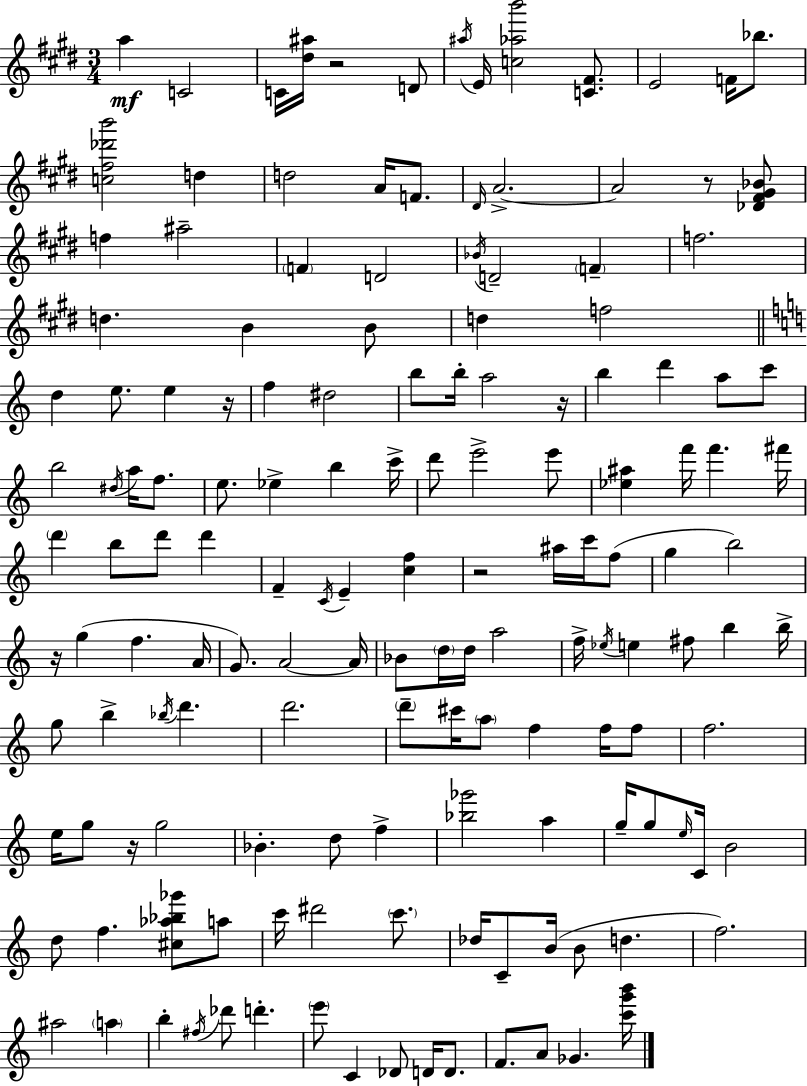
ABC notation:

X:1
T:
M:3/4
L:1/8
K:E
!mf!a2 =C4 | =C/2 [d^a]/2 z4 =D | {/^a/2} E/2 [=c_ab']4 [=CF]3/2 | E4 =F/2 _b3/2 |
[=cf_d'b']4 =d2 | =d4 A/2 =F3/2 | {D/2} !accent!A6- | A4 z [_DFG_B] |
=f2 !tenuto!^a4 | =F2 =D4 | {/_B/2} !tenuto!=D4 !tenuto!=F2 | =f6 |
=d3 B2 B | =d2 =f4 ||
K:C
d2 e3/2 e2 z/2 | f2 ^d4 | b .b/2 a4 z/2 | b2 d'2 a c' |
b4 {/^d/2} a/2 f3/2 | e3/2 !accent!_e2 b2 !accent!c'/2 | d' !accent!e'4 e' | [_e^a]2 f'/2 f'3 ^f'/2 |
d'2 b d' d'2 | !tenuto!F2 {/C/2} !tenuto!E2 [cf]2 | z4 ^a/2 c'/2 (f | g2 b4) |
z/2 (g2 f3 A/2 | G3/2) A4- A/2 | _B d/2 d/2 a4 | !accent!f/2 {/_e/2} =e2 ^f b2 !accent!b/2 |
g !accent!b2 {/_b/2} d'3 | d'6 | !tenuto!d' ^c'/2 a f2 f/2 f | f6 |
e/2 g z/2 g4 | ._B3 d !accent!f2 | [_b_g']4 a2 | !tenuto!g/2 g {e/2} C/2 B4 |
d f3 [^c_a_b_g'] =a | c'/2 ^d'4 c'3/2 | _d/2 !tenuto!C (B/2 B =d3 | f6) |
^a4 =a2 | .b2 {/^f/2} _d' .=d'3 | e' C2 _D =D/2 =D3/2 | F3/2 A _G3 [c'=g'b']/2 |]